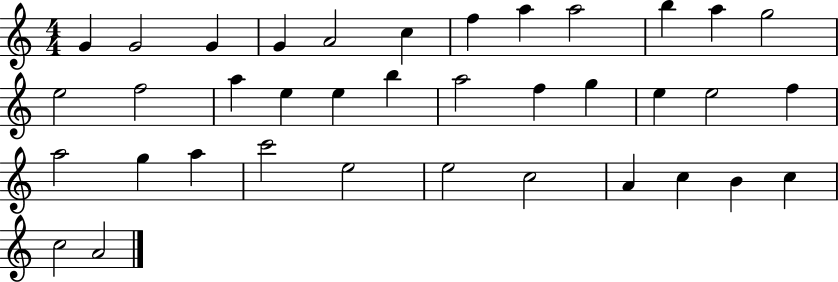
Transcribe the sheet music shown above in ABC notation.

X:1
T:
M:4/4
L:1/8
K:C
G2 G4 G2 | G2 A4 c2 | f2 a2 a4 | b2 a2 g4 |
e4 f4 | a2 e2 e2 b2 | a4 f2 g2 | e2 e4 f2 |
a4 g2 a2 | c'4 e4 | e4 c4 | A2 c2 B2 c2 |
c4 A4 |]